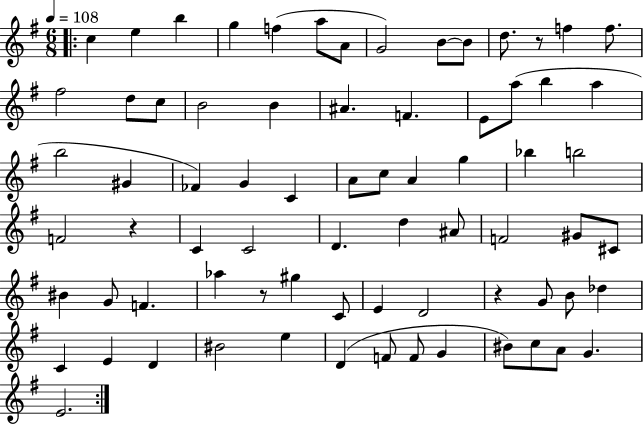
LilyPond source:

{
  \clef treble
  \numericTimeSignature
  \time 6/8
  \key g \major
  \tempo 4 = 108
  \repeat volta 2 { \bar ".|:" c''4 e''4 b''4 | g''4 f''4( a''8 a'8 | g'2) b'8~ b'8 | d''8. r8 f''4 f''8. | \break fis''2 d''8 c''8 | b'2 b'4 | ais'4. f'4. | e'8 a''8( b''4 a''4 | \break b''2 gis'4 | fes'4) g'4 c'4 | a'8 c''8 a'4 g''4 | bes''4 b''2 | \break f'2 r4 | c'4 c'2 | d'4. d''4 ais'8 | f'2 gis'8 cis'8 | \break bis'4 g'8 f'4. | aes''4 r8 gis''4 c'8 | e'4 d'2 | r4 g'8 b'8 des''4 | \break c'4 e'4 d'4 | bis'2 e''4 | d'4( f'8 f'8 g'4 | bis'8) c''8 a'8 g'4. | \break e'2. | }
}